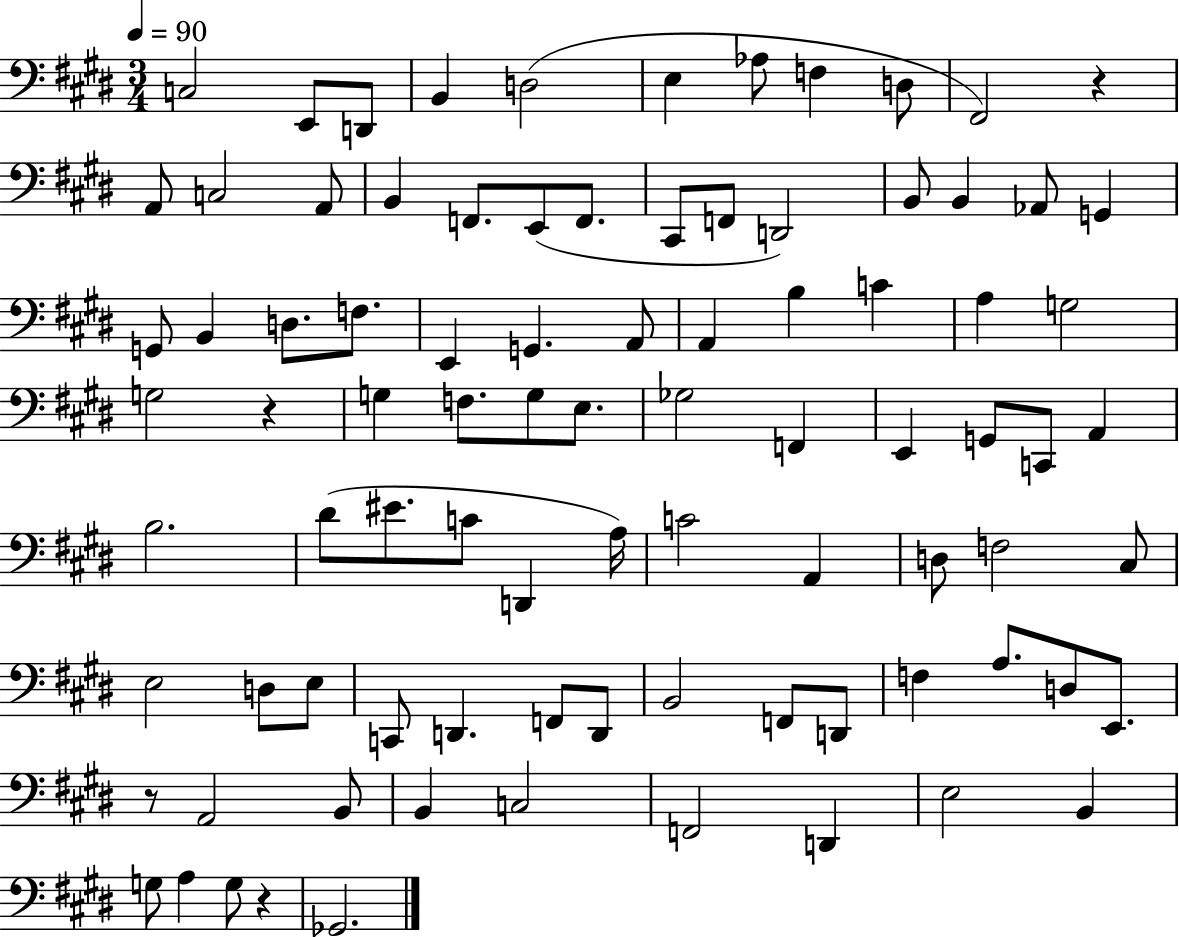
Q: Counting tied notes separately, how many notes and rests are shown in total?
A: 88